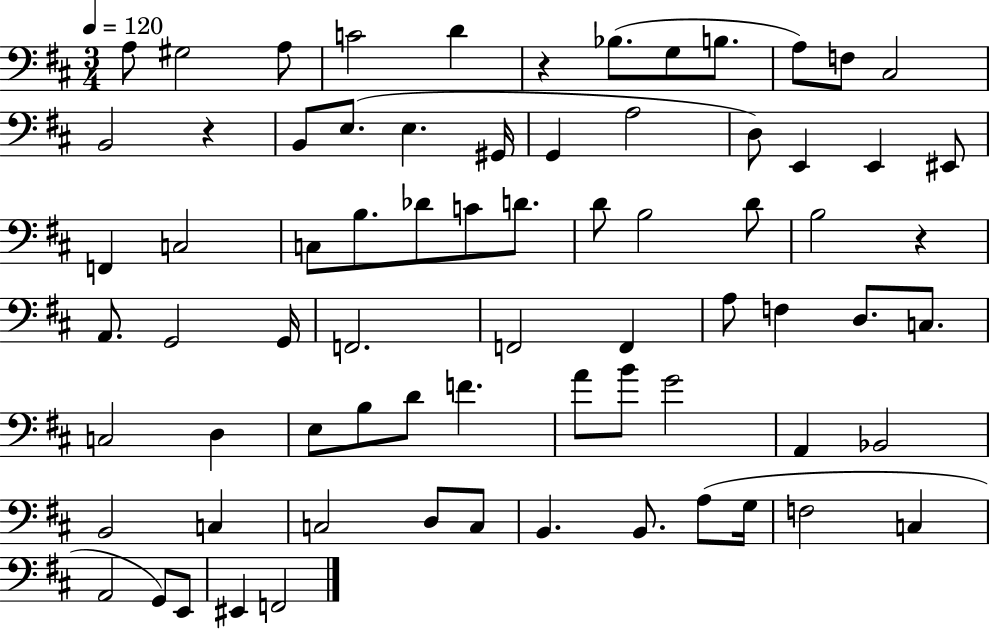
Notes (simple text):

A3/e G#3/h A3/e C4/h D4/q R/q Bb3/e. G3/e B3/e. A3/e F3/e C#3/h B2/h R/q B2/e E3/e. E3/q. G#2/s G2/q A3/h D3/e E2/q E2/q E#2/e F2/q C3/h C3/e B3/e. Db4/e C4/e D4/e. D4/e B3/h D4/e B3/h R/q A2/e. G2/h G2/s F2/h. F2/h F2/q A3/e F3/q D3/e. C3/e. C3/h D3/q E3/e B3/e D4/e F4/q. A4/e B4/e G4/h A2/q Bb2/h B2/h C3/q C3/h D3/e C3/e B2/q. B2/e. A3/e G3/s F3/h C3/q A2/h G2/e E2/e E#2/q F2/h